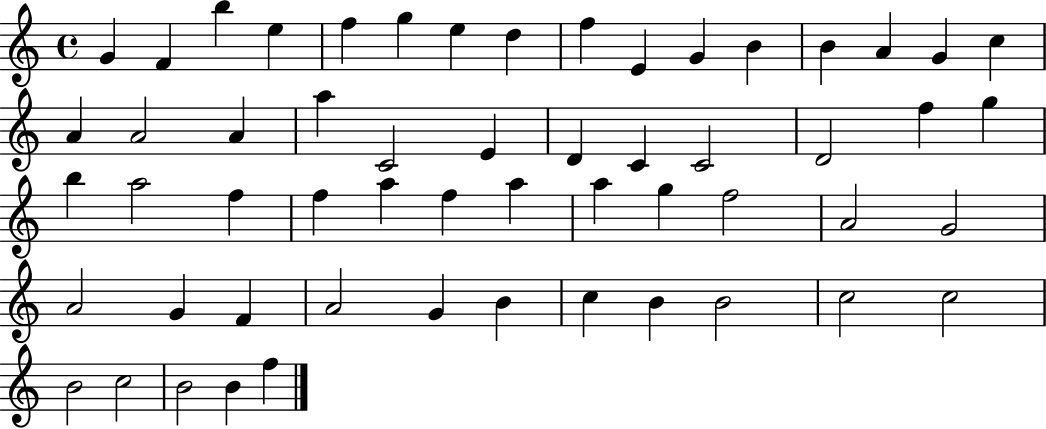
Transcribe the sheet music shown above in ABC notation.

X:1
T:
M:C
L:1/8
K:C
G2 F2 b2 e2 | f2 g2 e2 d2 | f2 E2 G2 B2 | B2 A2 G2 c2 |
A2 A4 A2 | a2 C4 E2 | D2 C2 C4 | D4 f2 g2 |
b2 a4 f2 | f2 a2 f2 a2 | a2 g2 f4 | A4 G4 |
A4 G2 F2 | A4 G2 B2 | c2 B2 B4 | c4 c4 |
B4 c4 | B4 B2 f2 |]